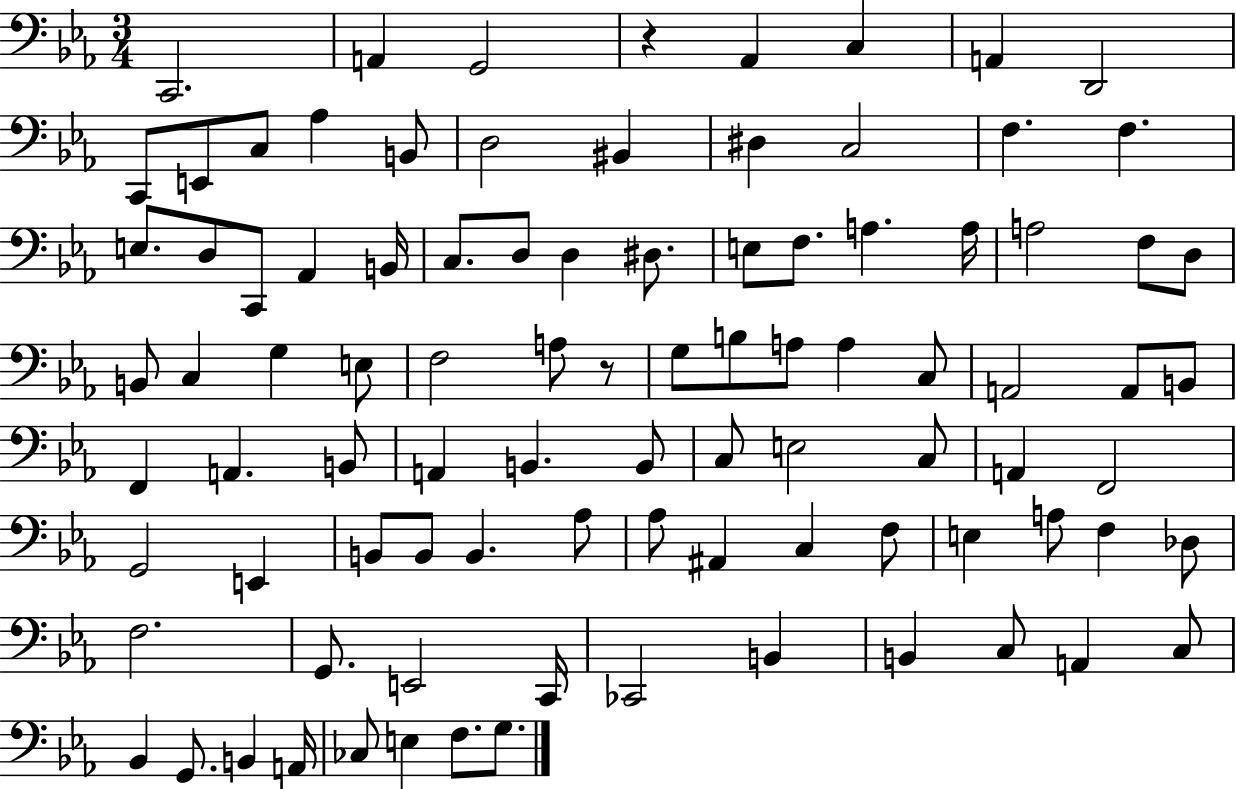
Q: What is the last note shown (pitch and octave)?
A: G3